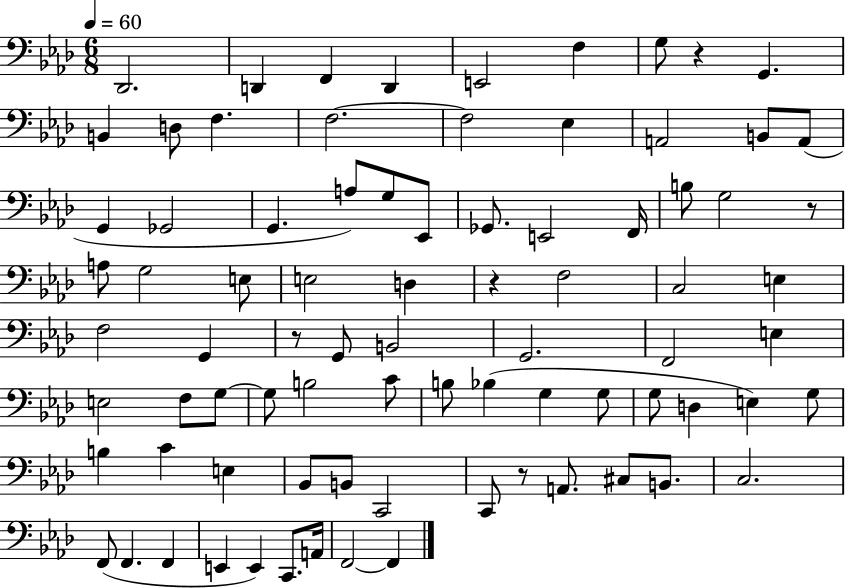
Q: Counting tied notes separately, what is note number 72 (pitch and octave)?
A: E2